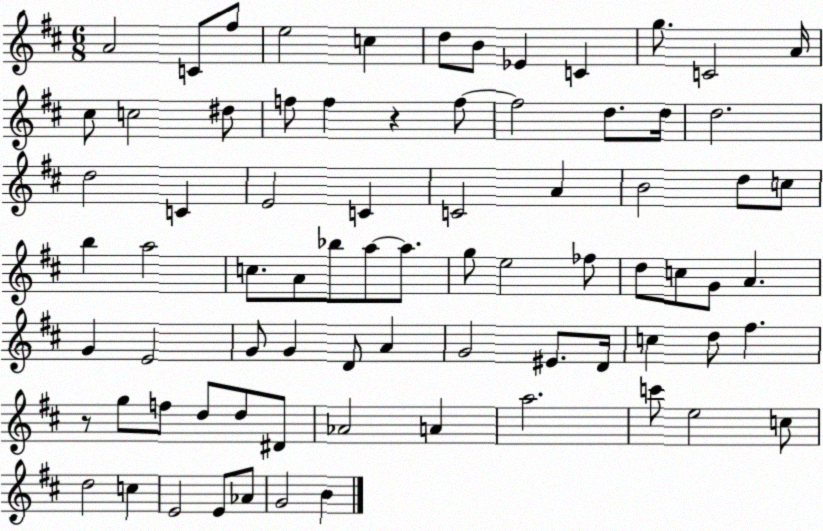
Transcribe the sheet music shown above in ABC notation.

X:1
T:
M:6/8
L:1/8
K:D
A4 =C f | e4 =c2 | d B _E2 =C2 | g3/2 =C4 A/2 |
c =c4 ^d | =f =f2 z2 =f- | =f4 d3/2 d/2 | d6 |
d4 =C2 | E4 =C2 | =C4 A2 | B4 d =c |
b2 a4 | =c3/2 A _b a- a3/2 | g e4 _f | d =c G A3 |
G2 E4 | G G2 D A2 | G4 ^E3/2 D/2 | =c2 d f3 |
z g =f d d ^D | _A4 =A2 | a6 | =c' e4 =c |
d4 =c2 | E4 E _A | G4 B2 |]